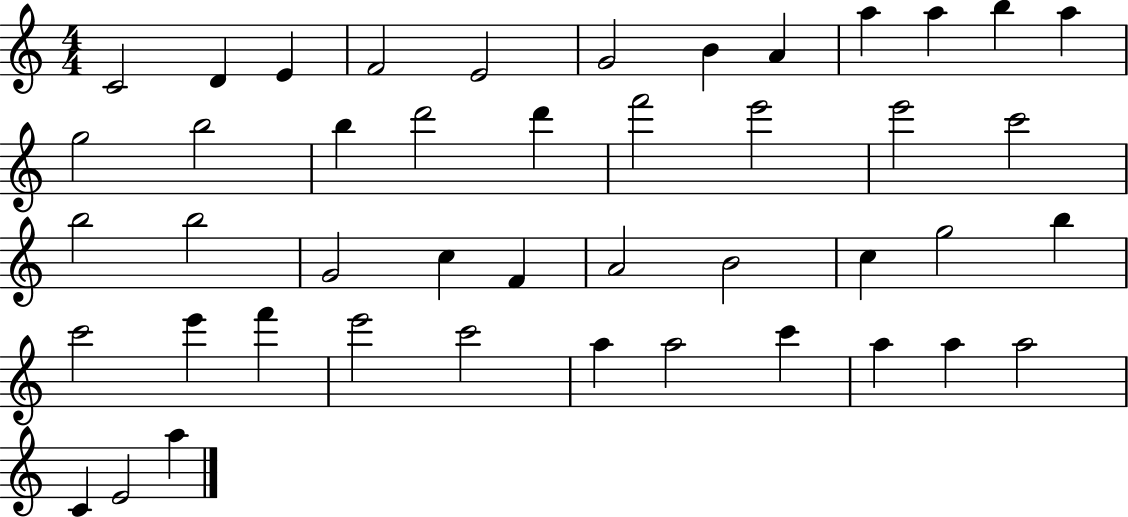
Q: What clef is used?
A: treble